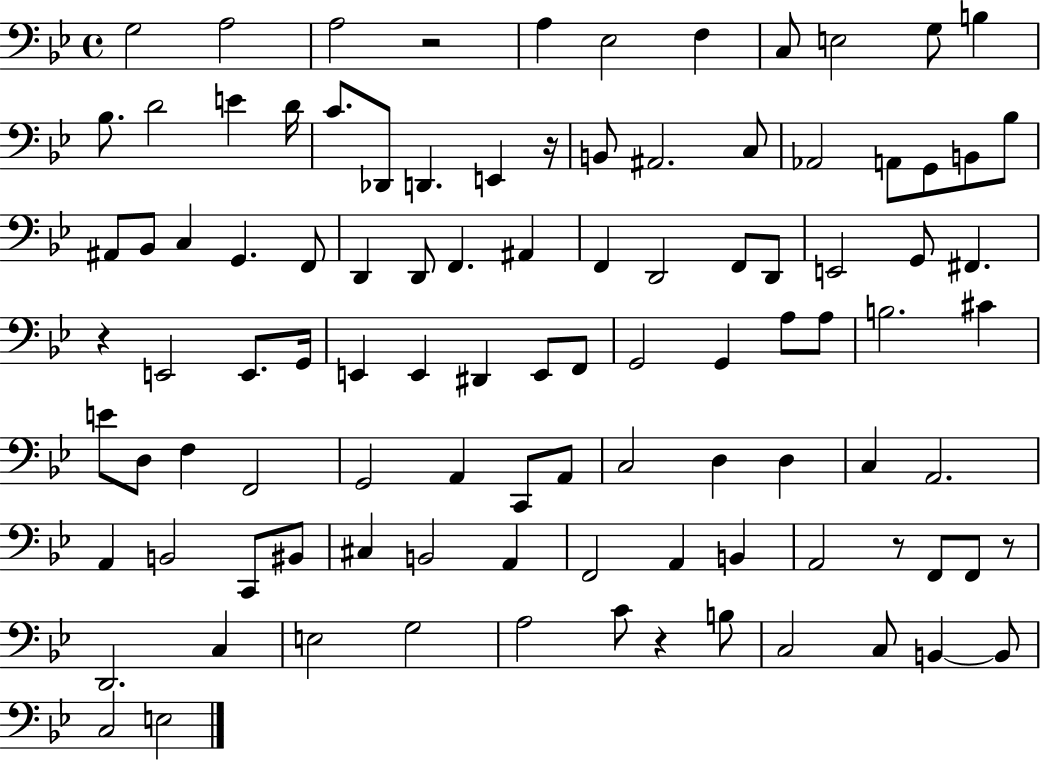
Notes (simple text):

G3/h A3/h A3/h R/h A3/q Eb3/h F3/q C3/e E3/h G3/e B3/q Bb3/e. D4/h E4/q D4/s C4/e. Db2/e D2/q. E2/q R/s B2/e A#2/h. C3/e Ab2/h A2/e G2/e B2/e Bb3/e A#2/e Bb2/e C3/q G2/q. F2/e D2/q D2/e F2/q. A#2/q F2/q D2/h F2/e D2/e E2/h G2/e F#2/q. R/q E2/h E2/e. G2/s E2/q E2/q D#2/q E2/e F2/e G2/h G2/q A3/e A3/e B3/h. C#4/q E4/e D3/e F3/q F2/h G2/h A2/q C2/e A2/e C3/h D3/q D3/q C3/q A2/h. A2/q B2/h C2/e B#2/e C#3/q B2/h A2/q F2/h A2/q B2/q A2/h R/e F2/e F2/e R/e D2/h. C3/q E3/h G3/h A3/h C4/e R/q B3/e C3/h C3/e B2/q B2/e C3/h E3/h